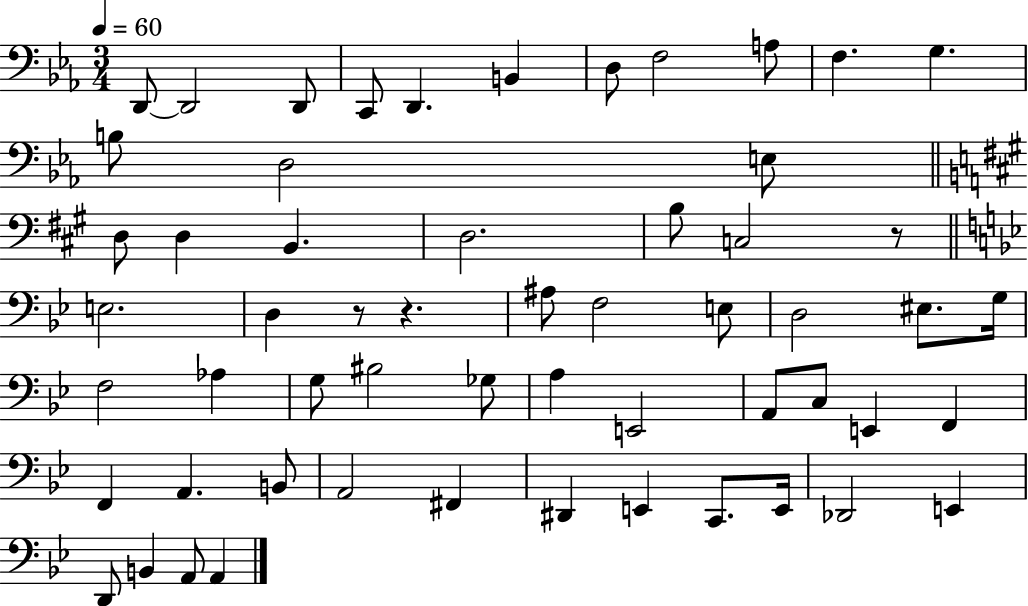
D2/e D2/h D2/e C2/e D2/q. B2/q D3/e F3/h A3/e F3/q. G3/q. B3/e D3/h E3/e D3/e D3/q B2/q. D3/h. B3/e C3/h R/e E3/h. D3/q R/e R/q. A#3/e F3/h E3/e D3/h E#3/e. G3/s F3/h Ab3/q G3/e B#3/h Gb3/e A3/q E2/h A2/e C3/e E2/q F2/q F2/q A2/q. B2/e A2/h F#2/q D#2/q E2/q C2/e. E2/s Db2/h E2/q D2/e B2/q A2/e A2/q